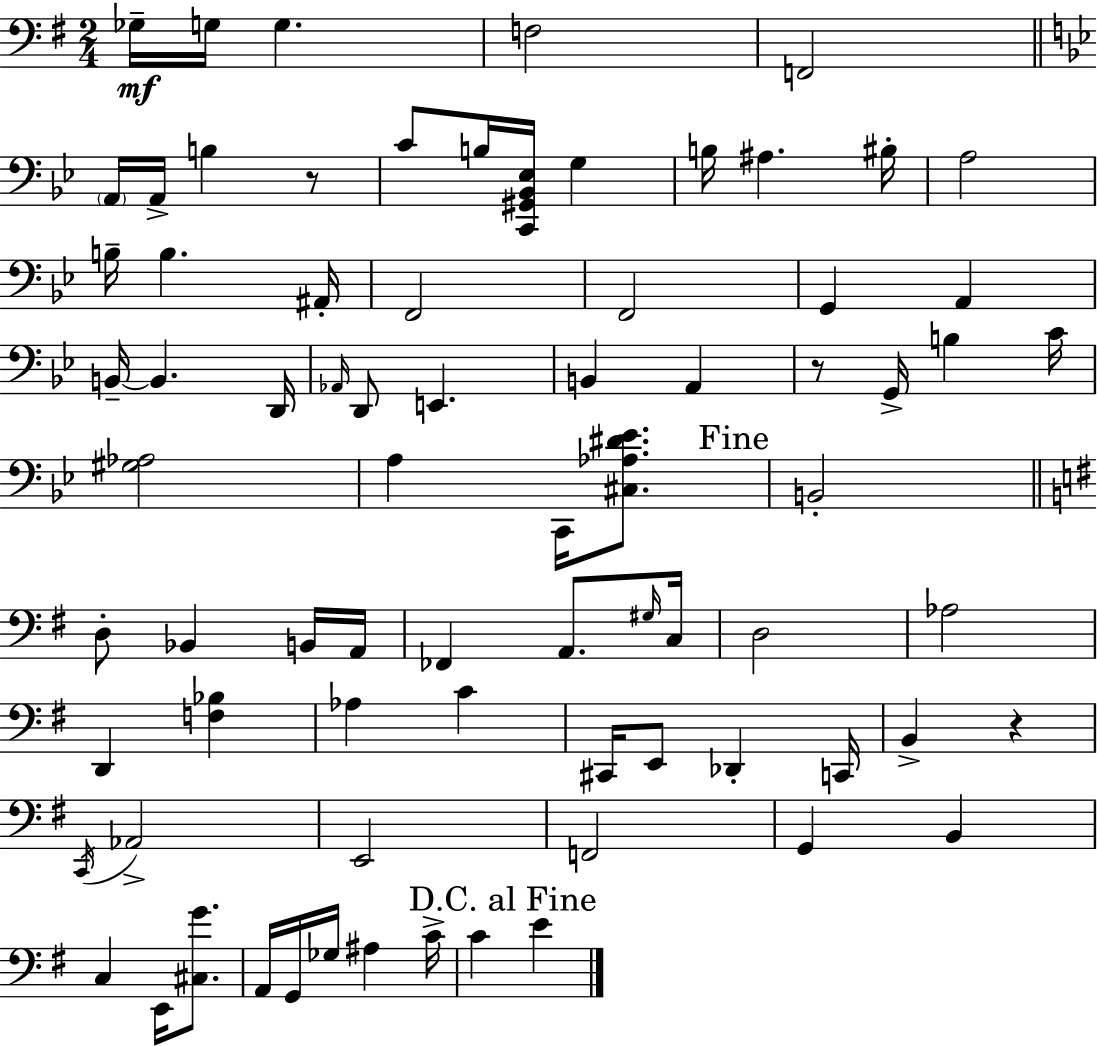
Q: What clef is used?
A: bass